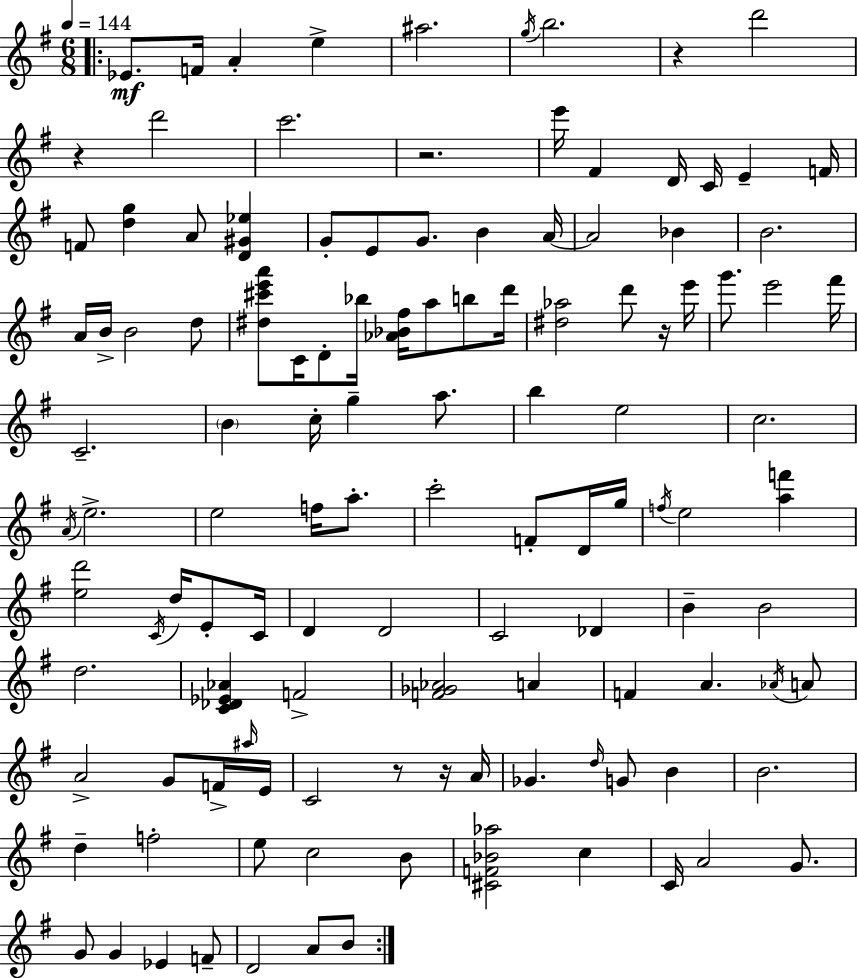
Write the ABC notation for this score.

X:1
T:
M:6/8
L:1/8
Q:1/4=144
K:Em
|: !mf!_E3/2 =F/2 .A2 !accent!=e2 | ^a6 | {/g/2} b6 | z2 d'4 |
z2 d'4 | c'6 | z6 | e'/2 F2 D/2 C/2 !tenuto!E2 =F/2 |
=F [dg]2 A [D^G_e]2 | .G E G3/2 B2 A/2- | A4 _B2 | B6 |
A/2 !accent!B/2 B4 d | [^d^c'e'a'] =C/2 .=D _b/2 [_A_Bf]/2 =a =b =d'/2 | [^d_a]4 =d' z/2 e'/2 | g'3/2 e'4 f'/2 |
!tenuto!C6 | B2 .c/2 !tenuto!g2 a3/2 | b2 e4 | c6 |
{/A/2} !accent!e6 | e4 =f/2 .a3/2 | .c'4 .=F D/2 g/2 | {/=f/2} e4 [a=f']2 |
[ed']4 {/C/2} d/2 .E C/2 | D2 D4 | C4 _D2 | !tenuto!B2 B4 |
d6 | [C_D_E_A]2 !accent!=F4 | [=F_G_A]4 =A2 | =F2 A3 {/_A/2} =A |
!accent!A4 G !accent!=F/2 {^a/2} E/2 | C4 z z/2 A/2 | _G3 {d/2} =G B2 | B6 |
!tenuto!d2 .=f4 | e c4 B | [^C=F_B_a]4 =c2 | C/2 A4 G3/2 |
G G2 _E2 !tenuto!=F | D4 A B :|